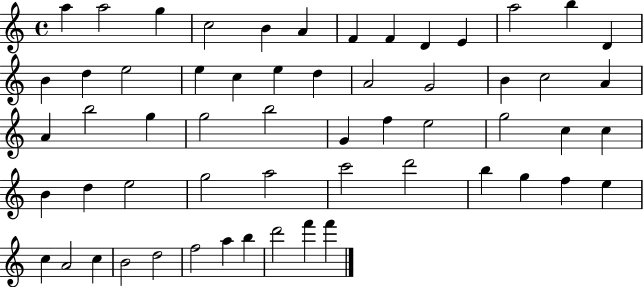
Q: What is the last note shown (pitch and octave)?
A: F6